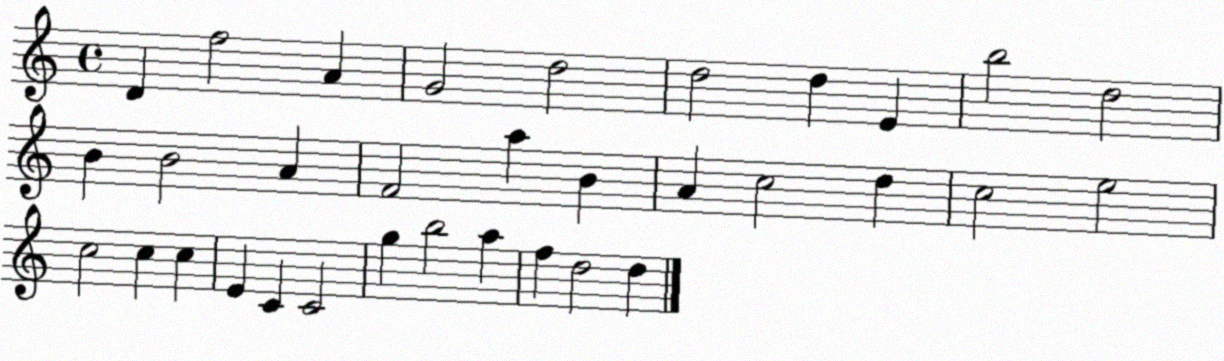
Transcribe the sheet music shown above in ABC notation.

X:1
T:
M:C
L:1/8
K:C
D2 f4 A2 | G4 d4 | d4 d2 E2 | b4 d4 |
B2 B4 A2 | F4 a2 B2 | A2 c4 d2 | c4 e4 |
c4 c2 c2 | E2 C2 C4 | g2 b4 a2 | f2 d4 d2 |]